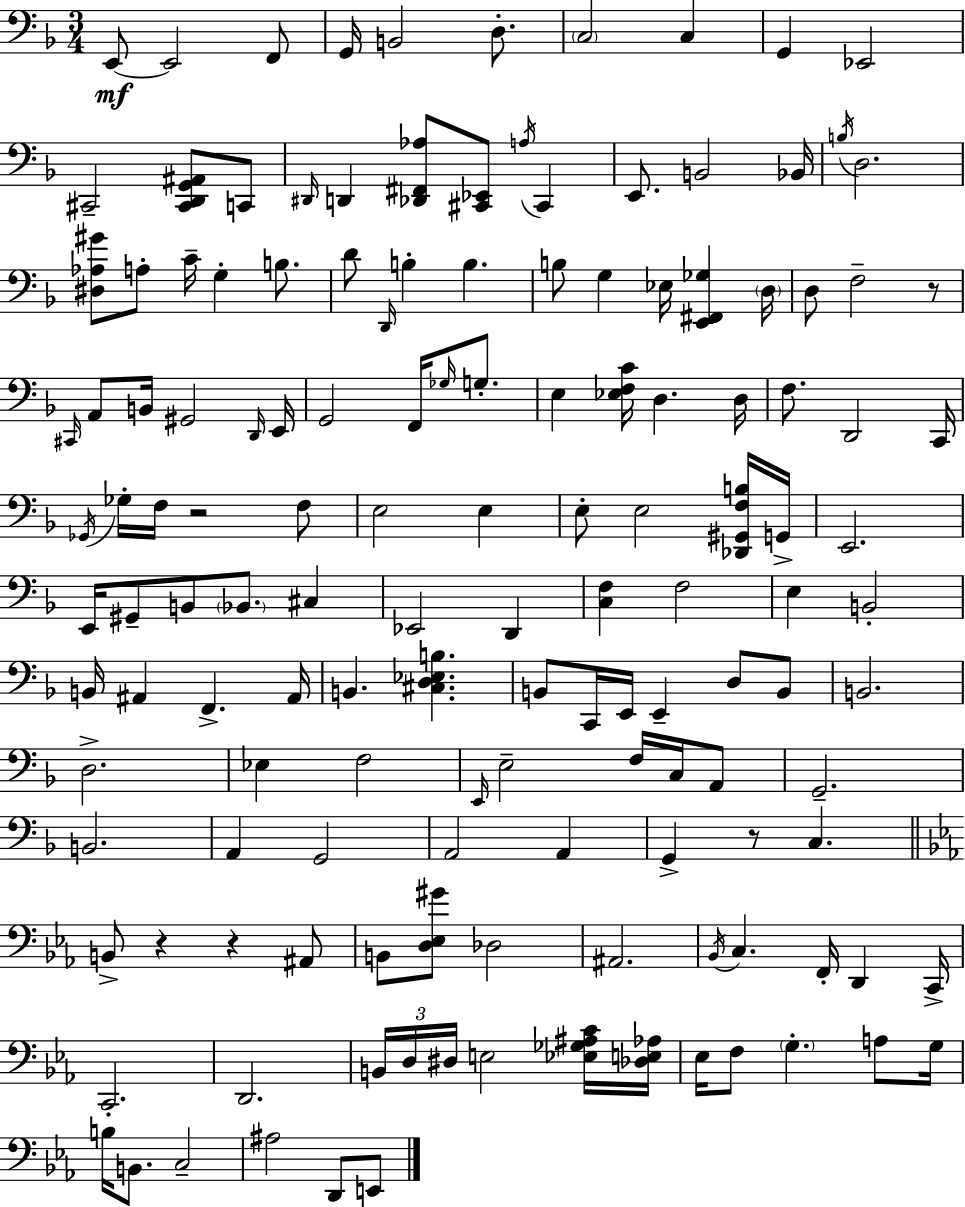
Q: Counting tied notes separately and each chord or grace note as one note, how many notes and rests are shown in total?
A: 143